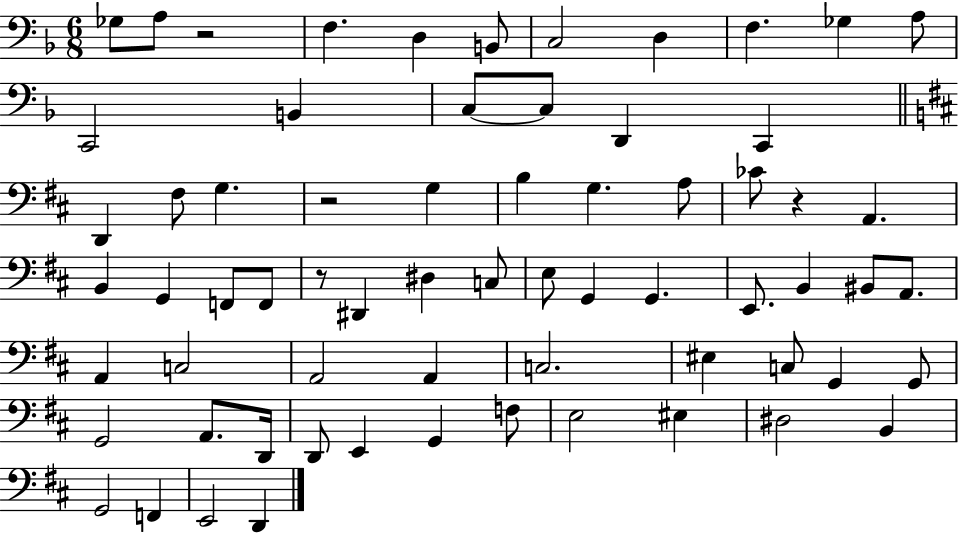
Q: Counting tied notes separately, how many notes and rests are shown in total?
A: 67